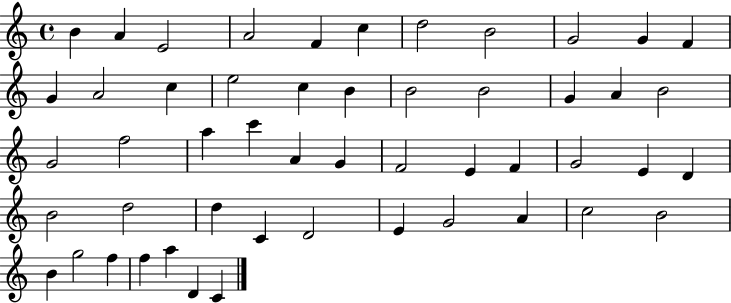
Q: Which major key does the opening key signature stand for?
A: C major